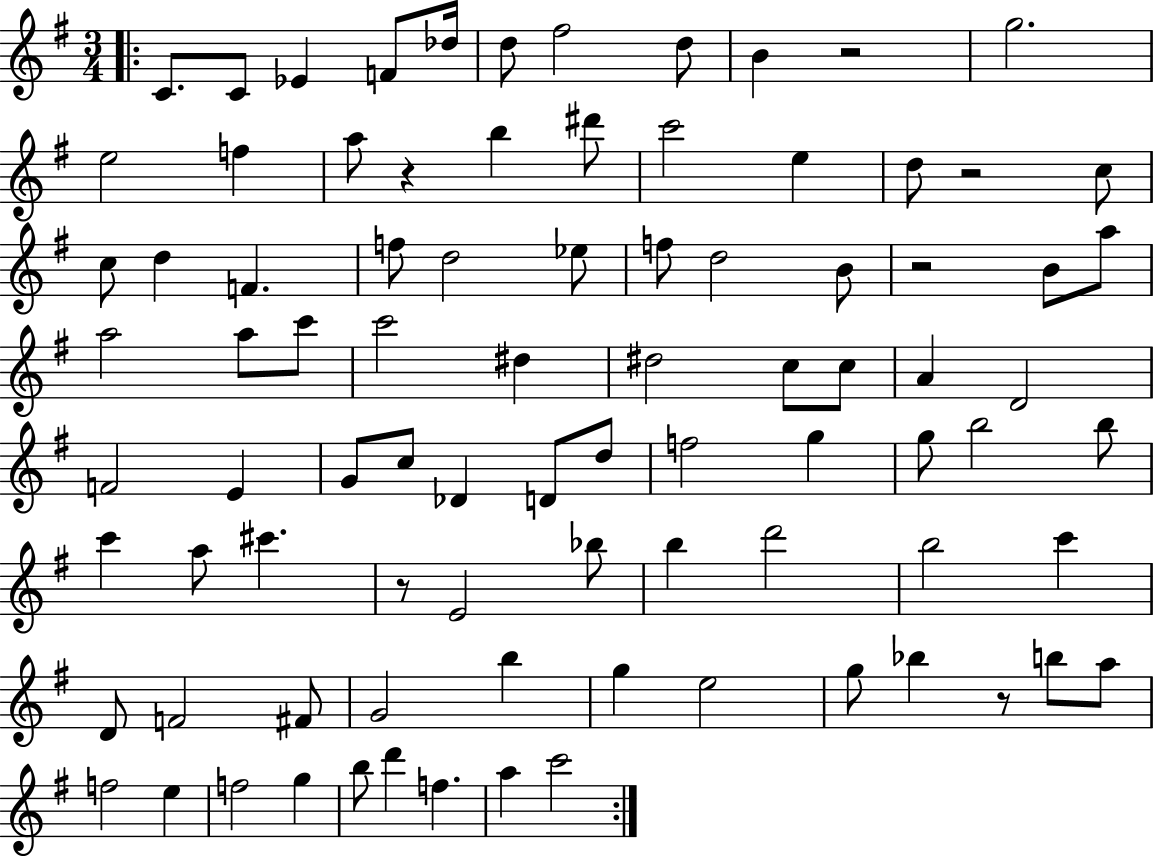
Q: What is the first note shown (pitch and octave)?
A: C4